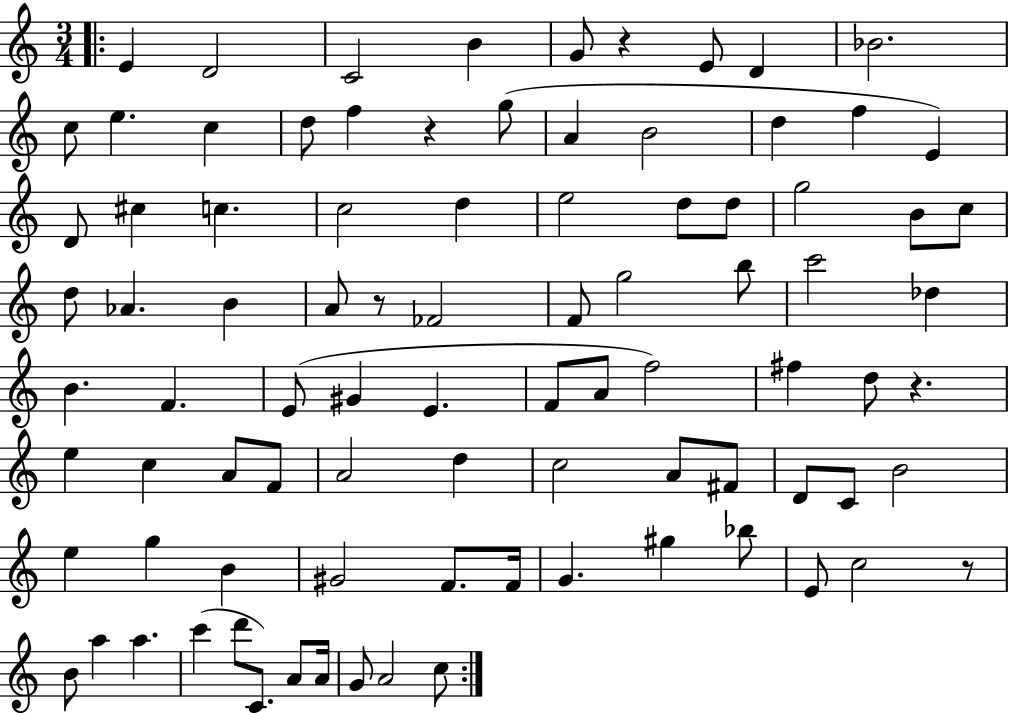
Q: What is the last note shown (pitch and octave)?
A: C5